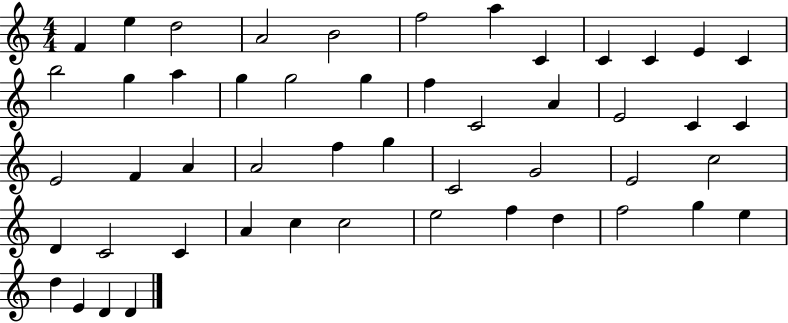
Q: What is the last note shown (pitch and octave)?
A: D4